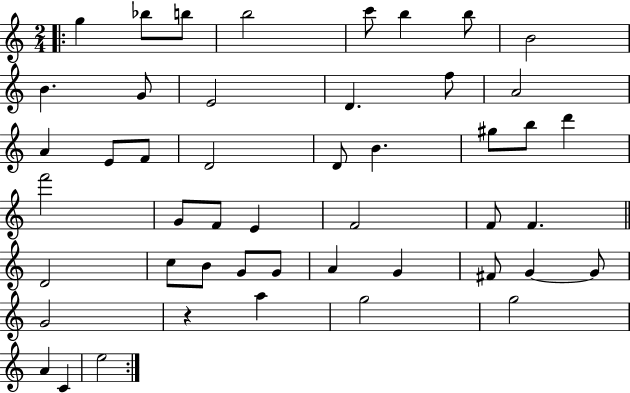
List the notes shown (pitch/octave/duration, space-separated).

G5/q Bb5/e B5/e B5/h C6/e B5/q B5/e B4/h B4/q. G4/e E4/h D4/q. F5/e A4/h A4/q E4/e F4/e D4/h D4/e B4/q. G#5/e B5/e D6/q F6/h G4/e F4/e E4/q F4/h F4/e F4/q. D4/h C5/e B4/e G4/e G4/e A4/q G4/q F#4/e G4/q G4/e G4/h R/q A5/q G5/h G5/h A4/q C4/q E5/h